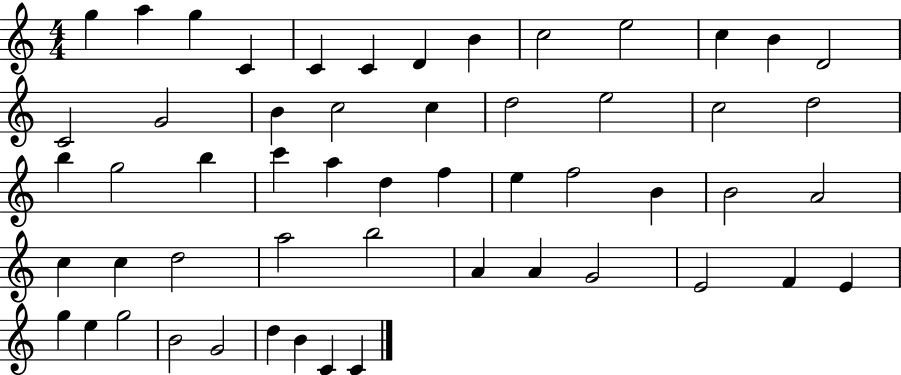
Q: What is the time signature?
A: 4/4